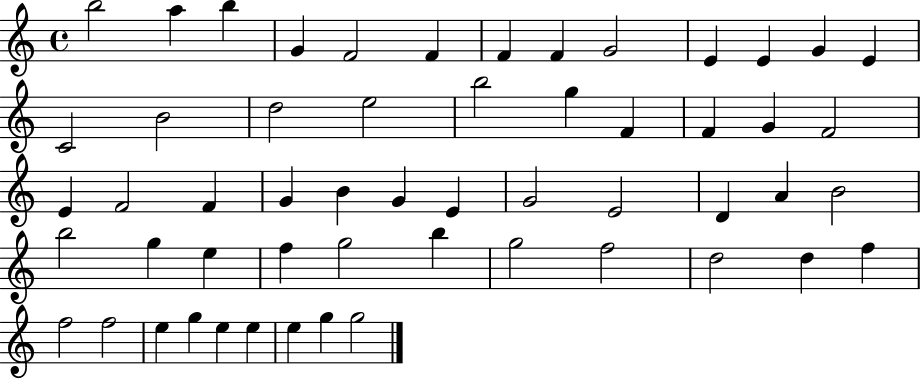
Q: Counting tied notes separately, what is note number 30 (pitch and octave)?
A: E4